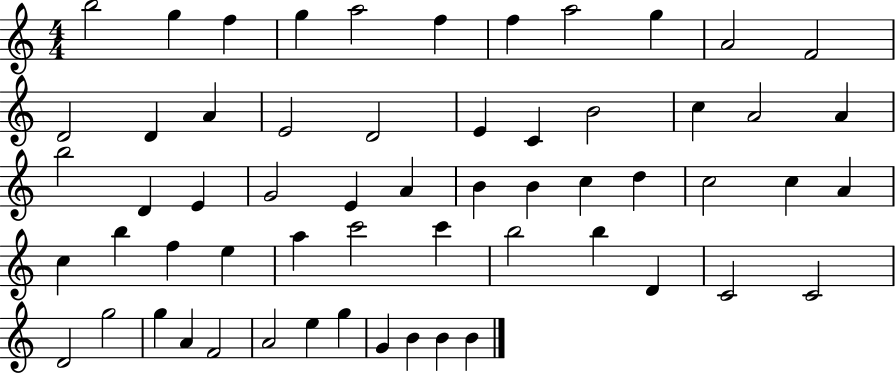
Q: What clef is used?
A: treble